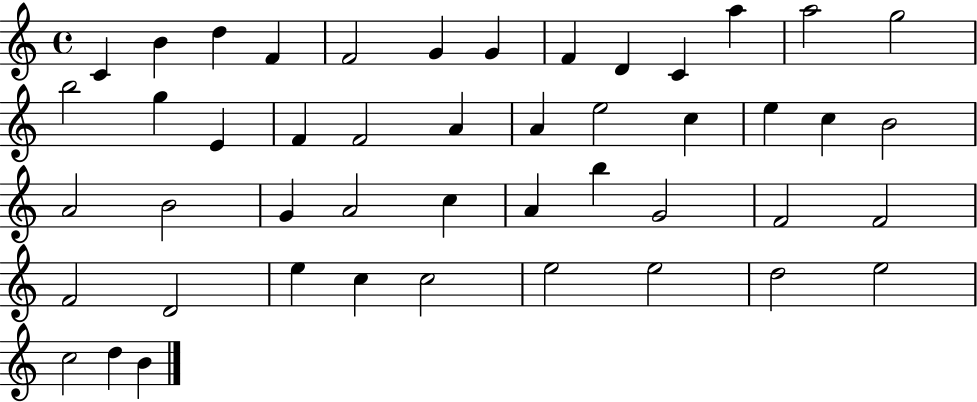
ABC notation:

X:1
T:
M:C
L:1/8
K:C
C2 B2 d2 F2 | F4 G2 G2 | F2 D2 C2 a2 | a4 g4 |
b4 g2 E2 | F2 F4 A2 | A2 e4 c2 | e2 c2 B4 |
A4 B4 | G2 A4 c2 | A2 b2 G4 | F4 F4 |
F4 D4 | e2 c2 c4 | e4 e4 | d4 e4 |
c4 d2 B2 |]